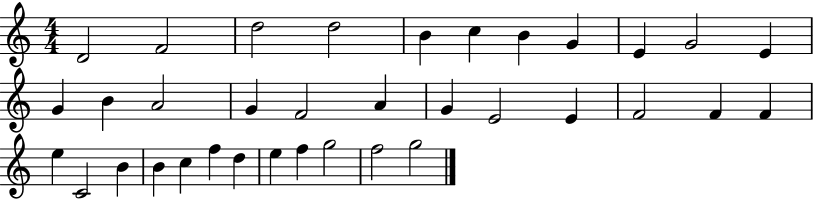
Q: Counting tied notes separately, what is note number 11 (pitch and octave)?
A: E4